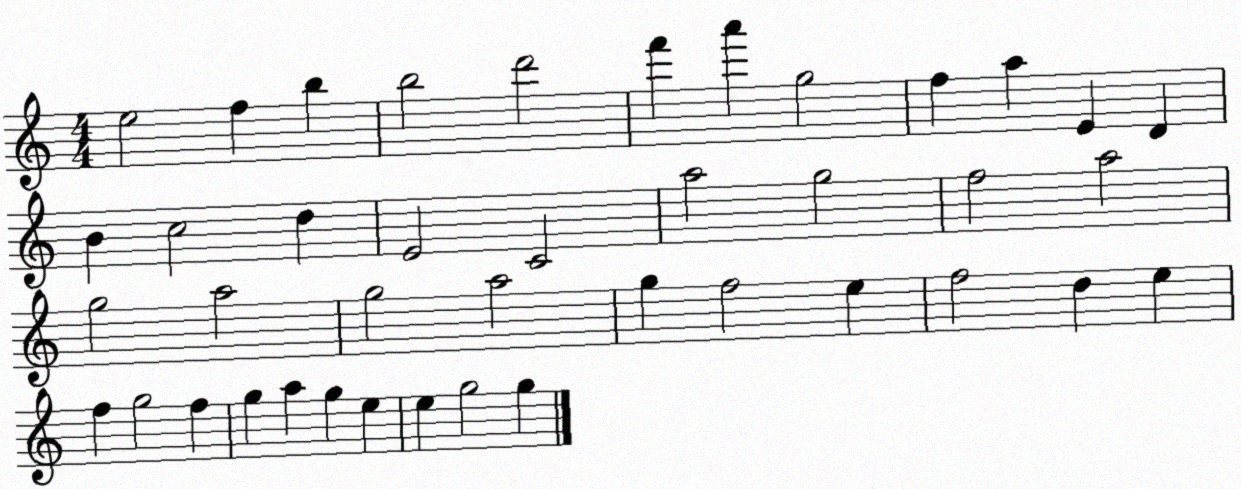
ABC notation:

X:1
T:
M:4/4
L:1/8
K:C
e4 f2 b2 | b4 d'4 | f'2 a'2 g4 | f2 a2 E2 D2 |
B2 c4 d2 | E4 C4 | a4 g4 | f4 a4 |
g4 a4 | g4 a4 | g2 f4 e2 | f4 d2 e2 |
f2 g4 f2 | g2 a2 g2 e2 | e2 g4 g2 |]